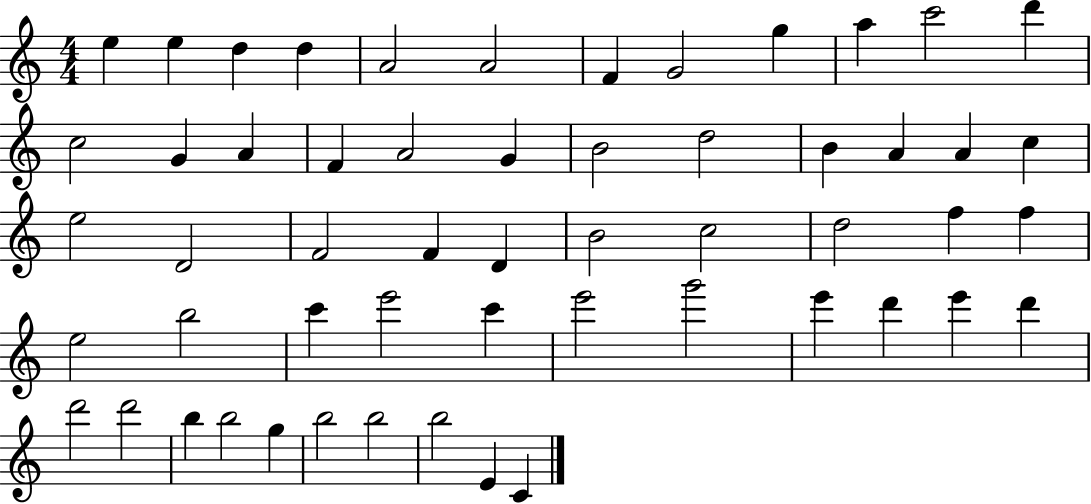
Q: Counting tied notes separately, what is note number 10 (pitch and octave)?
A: A5